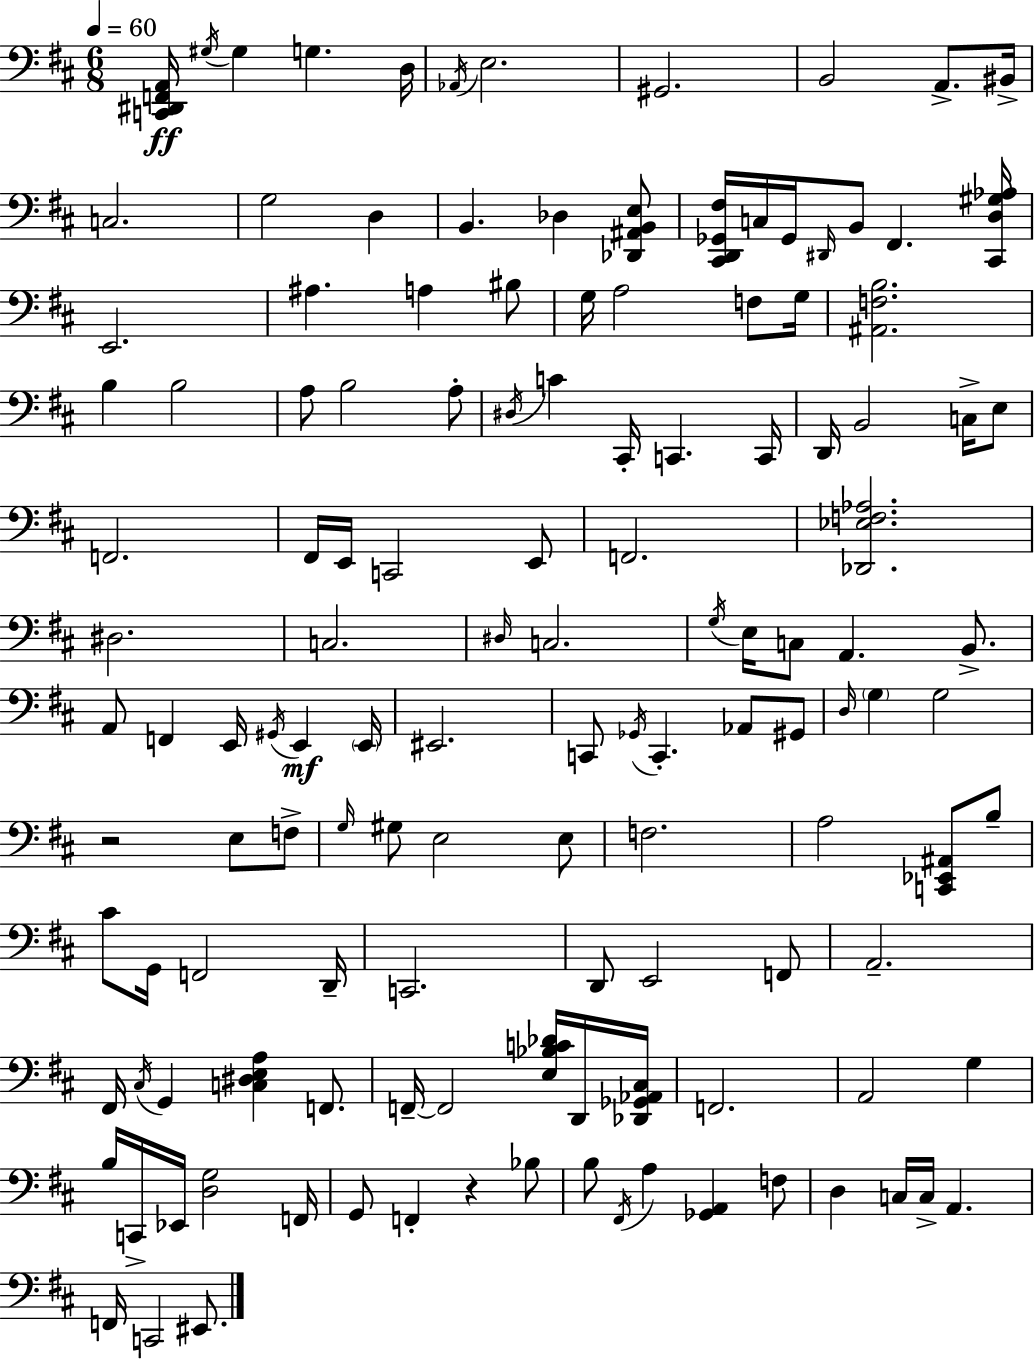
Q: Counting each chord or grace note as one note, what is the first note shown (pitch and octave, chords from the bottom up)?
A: [C2,D#2,F2,A2]